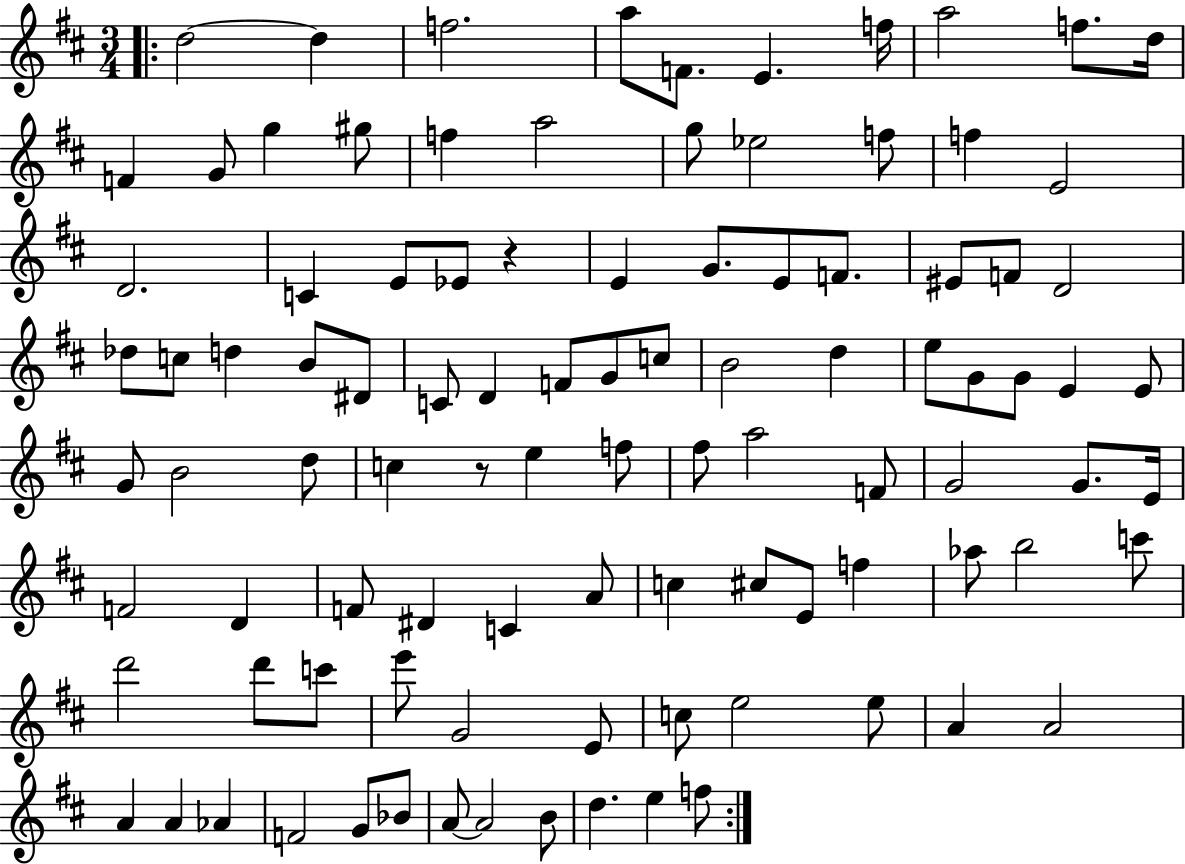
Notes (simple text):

D5/h D5/q F5/h. A5/e F4/e. E4/q. F5/s A5/h F5/e. D5/s F4/q G4/e G5/q G#5/e F5/q A5/h G5/e Eb5/h F5/e F5/q E4/h D4/h. C4/q E4/e Eb4/e R/q E4/q G4/e. E4/e F4/e. E#4/e F4/e D4/h Db5/e C5/e D5/q B4/e D#4/e C4/e D4/q F4/e G4/e C5/e B4/h D5/q E5/e G4/e G4/e E4/q E4/e G4/e B4/h D5/e C5/q R/e E5/q F5/e F#5/e A5/h F4/e G4/h G4/e. E4/s F4/h D4/q F4/e D#4/q C4/q A4/e C5/q C#5/e E4/e F5/q Ab5/e B5/h C6/e D6/h D6/e C6/e E6/e G4/h E4/e C5/e E5/h E5/e A4/q A4/h A4/q A4/q Ab4/q F4/h G4/e Bb4/e A4/e A4/h B4/e D5/q. E5/q F5/e